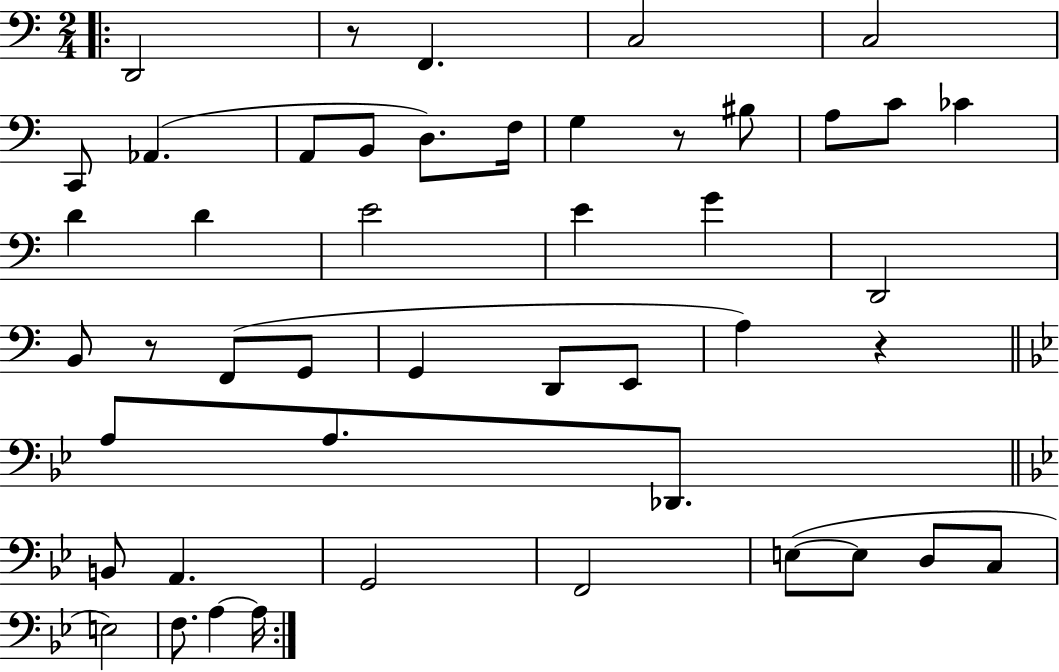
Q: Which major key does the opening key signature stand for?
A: C major